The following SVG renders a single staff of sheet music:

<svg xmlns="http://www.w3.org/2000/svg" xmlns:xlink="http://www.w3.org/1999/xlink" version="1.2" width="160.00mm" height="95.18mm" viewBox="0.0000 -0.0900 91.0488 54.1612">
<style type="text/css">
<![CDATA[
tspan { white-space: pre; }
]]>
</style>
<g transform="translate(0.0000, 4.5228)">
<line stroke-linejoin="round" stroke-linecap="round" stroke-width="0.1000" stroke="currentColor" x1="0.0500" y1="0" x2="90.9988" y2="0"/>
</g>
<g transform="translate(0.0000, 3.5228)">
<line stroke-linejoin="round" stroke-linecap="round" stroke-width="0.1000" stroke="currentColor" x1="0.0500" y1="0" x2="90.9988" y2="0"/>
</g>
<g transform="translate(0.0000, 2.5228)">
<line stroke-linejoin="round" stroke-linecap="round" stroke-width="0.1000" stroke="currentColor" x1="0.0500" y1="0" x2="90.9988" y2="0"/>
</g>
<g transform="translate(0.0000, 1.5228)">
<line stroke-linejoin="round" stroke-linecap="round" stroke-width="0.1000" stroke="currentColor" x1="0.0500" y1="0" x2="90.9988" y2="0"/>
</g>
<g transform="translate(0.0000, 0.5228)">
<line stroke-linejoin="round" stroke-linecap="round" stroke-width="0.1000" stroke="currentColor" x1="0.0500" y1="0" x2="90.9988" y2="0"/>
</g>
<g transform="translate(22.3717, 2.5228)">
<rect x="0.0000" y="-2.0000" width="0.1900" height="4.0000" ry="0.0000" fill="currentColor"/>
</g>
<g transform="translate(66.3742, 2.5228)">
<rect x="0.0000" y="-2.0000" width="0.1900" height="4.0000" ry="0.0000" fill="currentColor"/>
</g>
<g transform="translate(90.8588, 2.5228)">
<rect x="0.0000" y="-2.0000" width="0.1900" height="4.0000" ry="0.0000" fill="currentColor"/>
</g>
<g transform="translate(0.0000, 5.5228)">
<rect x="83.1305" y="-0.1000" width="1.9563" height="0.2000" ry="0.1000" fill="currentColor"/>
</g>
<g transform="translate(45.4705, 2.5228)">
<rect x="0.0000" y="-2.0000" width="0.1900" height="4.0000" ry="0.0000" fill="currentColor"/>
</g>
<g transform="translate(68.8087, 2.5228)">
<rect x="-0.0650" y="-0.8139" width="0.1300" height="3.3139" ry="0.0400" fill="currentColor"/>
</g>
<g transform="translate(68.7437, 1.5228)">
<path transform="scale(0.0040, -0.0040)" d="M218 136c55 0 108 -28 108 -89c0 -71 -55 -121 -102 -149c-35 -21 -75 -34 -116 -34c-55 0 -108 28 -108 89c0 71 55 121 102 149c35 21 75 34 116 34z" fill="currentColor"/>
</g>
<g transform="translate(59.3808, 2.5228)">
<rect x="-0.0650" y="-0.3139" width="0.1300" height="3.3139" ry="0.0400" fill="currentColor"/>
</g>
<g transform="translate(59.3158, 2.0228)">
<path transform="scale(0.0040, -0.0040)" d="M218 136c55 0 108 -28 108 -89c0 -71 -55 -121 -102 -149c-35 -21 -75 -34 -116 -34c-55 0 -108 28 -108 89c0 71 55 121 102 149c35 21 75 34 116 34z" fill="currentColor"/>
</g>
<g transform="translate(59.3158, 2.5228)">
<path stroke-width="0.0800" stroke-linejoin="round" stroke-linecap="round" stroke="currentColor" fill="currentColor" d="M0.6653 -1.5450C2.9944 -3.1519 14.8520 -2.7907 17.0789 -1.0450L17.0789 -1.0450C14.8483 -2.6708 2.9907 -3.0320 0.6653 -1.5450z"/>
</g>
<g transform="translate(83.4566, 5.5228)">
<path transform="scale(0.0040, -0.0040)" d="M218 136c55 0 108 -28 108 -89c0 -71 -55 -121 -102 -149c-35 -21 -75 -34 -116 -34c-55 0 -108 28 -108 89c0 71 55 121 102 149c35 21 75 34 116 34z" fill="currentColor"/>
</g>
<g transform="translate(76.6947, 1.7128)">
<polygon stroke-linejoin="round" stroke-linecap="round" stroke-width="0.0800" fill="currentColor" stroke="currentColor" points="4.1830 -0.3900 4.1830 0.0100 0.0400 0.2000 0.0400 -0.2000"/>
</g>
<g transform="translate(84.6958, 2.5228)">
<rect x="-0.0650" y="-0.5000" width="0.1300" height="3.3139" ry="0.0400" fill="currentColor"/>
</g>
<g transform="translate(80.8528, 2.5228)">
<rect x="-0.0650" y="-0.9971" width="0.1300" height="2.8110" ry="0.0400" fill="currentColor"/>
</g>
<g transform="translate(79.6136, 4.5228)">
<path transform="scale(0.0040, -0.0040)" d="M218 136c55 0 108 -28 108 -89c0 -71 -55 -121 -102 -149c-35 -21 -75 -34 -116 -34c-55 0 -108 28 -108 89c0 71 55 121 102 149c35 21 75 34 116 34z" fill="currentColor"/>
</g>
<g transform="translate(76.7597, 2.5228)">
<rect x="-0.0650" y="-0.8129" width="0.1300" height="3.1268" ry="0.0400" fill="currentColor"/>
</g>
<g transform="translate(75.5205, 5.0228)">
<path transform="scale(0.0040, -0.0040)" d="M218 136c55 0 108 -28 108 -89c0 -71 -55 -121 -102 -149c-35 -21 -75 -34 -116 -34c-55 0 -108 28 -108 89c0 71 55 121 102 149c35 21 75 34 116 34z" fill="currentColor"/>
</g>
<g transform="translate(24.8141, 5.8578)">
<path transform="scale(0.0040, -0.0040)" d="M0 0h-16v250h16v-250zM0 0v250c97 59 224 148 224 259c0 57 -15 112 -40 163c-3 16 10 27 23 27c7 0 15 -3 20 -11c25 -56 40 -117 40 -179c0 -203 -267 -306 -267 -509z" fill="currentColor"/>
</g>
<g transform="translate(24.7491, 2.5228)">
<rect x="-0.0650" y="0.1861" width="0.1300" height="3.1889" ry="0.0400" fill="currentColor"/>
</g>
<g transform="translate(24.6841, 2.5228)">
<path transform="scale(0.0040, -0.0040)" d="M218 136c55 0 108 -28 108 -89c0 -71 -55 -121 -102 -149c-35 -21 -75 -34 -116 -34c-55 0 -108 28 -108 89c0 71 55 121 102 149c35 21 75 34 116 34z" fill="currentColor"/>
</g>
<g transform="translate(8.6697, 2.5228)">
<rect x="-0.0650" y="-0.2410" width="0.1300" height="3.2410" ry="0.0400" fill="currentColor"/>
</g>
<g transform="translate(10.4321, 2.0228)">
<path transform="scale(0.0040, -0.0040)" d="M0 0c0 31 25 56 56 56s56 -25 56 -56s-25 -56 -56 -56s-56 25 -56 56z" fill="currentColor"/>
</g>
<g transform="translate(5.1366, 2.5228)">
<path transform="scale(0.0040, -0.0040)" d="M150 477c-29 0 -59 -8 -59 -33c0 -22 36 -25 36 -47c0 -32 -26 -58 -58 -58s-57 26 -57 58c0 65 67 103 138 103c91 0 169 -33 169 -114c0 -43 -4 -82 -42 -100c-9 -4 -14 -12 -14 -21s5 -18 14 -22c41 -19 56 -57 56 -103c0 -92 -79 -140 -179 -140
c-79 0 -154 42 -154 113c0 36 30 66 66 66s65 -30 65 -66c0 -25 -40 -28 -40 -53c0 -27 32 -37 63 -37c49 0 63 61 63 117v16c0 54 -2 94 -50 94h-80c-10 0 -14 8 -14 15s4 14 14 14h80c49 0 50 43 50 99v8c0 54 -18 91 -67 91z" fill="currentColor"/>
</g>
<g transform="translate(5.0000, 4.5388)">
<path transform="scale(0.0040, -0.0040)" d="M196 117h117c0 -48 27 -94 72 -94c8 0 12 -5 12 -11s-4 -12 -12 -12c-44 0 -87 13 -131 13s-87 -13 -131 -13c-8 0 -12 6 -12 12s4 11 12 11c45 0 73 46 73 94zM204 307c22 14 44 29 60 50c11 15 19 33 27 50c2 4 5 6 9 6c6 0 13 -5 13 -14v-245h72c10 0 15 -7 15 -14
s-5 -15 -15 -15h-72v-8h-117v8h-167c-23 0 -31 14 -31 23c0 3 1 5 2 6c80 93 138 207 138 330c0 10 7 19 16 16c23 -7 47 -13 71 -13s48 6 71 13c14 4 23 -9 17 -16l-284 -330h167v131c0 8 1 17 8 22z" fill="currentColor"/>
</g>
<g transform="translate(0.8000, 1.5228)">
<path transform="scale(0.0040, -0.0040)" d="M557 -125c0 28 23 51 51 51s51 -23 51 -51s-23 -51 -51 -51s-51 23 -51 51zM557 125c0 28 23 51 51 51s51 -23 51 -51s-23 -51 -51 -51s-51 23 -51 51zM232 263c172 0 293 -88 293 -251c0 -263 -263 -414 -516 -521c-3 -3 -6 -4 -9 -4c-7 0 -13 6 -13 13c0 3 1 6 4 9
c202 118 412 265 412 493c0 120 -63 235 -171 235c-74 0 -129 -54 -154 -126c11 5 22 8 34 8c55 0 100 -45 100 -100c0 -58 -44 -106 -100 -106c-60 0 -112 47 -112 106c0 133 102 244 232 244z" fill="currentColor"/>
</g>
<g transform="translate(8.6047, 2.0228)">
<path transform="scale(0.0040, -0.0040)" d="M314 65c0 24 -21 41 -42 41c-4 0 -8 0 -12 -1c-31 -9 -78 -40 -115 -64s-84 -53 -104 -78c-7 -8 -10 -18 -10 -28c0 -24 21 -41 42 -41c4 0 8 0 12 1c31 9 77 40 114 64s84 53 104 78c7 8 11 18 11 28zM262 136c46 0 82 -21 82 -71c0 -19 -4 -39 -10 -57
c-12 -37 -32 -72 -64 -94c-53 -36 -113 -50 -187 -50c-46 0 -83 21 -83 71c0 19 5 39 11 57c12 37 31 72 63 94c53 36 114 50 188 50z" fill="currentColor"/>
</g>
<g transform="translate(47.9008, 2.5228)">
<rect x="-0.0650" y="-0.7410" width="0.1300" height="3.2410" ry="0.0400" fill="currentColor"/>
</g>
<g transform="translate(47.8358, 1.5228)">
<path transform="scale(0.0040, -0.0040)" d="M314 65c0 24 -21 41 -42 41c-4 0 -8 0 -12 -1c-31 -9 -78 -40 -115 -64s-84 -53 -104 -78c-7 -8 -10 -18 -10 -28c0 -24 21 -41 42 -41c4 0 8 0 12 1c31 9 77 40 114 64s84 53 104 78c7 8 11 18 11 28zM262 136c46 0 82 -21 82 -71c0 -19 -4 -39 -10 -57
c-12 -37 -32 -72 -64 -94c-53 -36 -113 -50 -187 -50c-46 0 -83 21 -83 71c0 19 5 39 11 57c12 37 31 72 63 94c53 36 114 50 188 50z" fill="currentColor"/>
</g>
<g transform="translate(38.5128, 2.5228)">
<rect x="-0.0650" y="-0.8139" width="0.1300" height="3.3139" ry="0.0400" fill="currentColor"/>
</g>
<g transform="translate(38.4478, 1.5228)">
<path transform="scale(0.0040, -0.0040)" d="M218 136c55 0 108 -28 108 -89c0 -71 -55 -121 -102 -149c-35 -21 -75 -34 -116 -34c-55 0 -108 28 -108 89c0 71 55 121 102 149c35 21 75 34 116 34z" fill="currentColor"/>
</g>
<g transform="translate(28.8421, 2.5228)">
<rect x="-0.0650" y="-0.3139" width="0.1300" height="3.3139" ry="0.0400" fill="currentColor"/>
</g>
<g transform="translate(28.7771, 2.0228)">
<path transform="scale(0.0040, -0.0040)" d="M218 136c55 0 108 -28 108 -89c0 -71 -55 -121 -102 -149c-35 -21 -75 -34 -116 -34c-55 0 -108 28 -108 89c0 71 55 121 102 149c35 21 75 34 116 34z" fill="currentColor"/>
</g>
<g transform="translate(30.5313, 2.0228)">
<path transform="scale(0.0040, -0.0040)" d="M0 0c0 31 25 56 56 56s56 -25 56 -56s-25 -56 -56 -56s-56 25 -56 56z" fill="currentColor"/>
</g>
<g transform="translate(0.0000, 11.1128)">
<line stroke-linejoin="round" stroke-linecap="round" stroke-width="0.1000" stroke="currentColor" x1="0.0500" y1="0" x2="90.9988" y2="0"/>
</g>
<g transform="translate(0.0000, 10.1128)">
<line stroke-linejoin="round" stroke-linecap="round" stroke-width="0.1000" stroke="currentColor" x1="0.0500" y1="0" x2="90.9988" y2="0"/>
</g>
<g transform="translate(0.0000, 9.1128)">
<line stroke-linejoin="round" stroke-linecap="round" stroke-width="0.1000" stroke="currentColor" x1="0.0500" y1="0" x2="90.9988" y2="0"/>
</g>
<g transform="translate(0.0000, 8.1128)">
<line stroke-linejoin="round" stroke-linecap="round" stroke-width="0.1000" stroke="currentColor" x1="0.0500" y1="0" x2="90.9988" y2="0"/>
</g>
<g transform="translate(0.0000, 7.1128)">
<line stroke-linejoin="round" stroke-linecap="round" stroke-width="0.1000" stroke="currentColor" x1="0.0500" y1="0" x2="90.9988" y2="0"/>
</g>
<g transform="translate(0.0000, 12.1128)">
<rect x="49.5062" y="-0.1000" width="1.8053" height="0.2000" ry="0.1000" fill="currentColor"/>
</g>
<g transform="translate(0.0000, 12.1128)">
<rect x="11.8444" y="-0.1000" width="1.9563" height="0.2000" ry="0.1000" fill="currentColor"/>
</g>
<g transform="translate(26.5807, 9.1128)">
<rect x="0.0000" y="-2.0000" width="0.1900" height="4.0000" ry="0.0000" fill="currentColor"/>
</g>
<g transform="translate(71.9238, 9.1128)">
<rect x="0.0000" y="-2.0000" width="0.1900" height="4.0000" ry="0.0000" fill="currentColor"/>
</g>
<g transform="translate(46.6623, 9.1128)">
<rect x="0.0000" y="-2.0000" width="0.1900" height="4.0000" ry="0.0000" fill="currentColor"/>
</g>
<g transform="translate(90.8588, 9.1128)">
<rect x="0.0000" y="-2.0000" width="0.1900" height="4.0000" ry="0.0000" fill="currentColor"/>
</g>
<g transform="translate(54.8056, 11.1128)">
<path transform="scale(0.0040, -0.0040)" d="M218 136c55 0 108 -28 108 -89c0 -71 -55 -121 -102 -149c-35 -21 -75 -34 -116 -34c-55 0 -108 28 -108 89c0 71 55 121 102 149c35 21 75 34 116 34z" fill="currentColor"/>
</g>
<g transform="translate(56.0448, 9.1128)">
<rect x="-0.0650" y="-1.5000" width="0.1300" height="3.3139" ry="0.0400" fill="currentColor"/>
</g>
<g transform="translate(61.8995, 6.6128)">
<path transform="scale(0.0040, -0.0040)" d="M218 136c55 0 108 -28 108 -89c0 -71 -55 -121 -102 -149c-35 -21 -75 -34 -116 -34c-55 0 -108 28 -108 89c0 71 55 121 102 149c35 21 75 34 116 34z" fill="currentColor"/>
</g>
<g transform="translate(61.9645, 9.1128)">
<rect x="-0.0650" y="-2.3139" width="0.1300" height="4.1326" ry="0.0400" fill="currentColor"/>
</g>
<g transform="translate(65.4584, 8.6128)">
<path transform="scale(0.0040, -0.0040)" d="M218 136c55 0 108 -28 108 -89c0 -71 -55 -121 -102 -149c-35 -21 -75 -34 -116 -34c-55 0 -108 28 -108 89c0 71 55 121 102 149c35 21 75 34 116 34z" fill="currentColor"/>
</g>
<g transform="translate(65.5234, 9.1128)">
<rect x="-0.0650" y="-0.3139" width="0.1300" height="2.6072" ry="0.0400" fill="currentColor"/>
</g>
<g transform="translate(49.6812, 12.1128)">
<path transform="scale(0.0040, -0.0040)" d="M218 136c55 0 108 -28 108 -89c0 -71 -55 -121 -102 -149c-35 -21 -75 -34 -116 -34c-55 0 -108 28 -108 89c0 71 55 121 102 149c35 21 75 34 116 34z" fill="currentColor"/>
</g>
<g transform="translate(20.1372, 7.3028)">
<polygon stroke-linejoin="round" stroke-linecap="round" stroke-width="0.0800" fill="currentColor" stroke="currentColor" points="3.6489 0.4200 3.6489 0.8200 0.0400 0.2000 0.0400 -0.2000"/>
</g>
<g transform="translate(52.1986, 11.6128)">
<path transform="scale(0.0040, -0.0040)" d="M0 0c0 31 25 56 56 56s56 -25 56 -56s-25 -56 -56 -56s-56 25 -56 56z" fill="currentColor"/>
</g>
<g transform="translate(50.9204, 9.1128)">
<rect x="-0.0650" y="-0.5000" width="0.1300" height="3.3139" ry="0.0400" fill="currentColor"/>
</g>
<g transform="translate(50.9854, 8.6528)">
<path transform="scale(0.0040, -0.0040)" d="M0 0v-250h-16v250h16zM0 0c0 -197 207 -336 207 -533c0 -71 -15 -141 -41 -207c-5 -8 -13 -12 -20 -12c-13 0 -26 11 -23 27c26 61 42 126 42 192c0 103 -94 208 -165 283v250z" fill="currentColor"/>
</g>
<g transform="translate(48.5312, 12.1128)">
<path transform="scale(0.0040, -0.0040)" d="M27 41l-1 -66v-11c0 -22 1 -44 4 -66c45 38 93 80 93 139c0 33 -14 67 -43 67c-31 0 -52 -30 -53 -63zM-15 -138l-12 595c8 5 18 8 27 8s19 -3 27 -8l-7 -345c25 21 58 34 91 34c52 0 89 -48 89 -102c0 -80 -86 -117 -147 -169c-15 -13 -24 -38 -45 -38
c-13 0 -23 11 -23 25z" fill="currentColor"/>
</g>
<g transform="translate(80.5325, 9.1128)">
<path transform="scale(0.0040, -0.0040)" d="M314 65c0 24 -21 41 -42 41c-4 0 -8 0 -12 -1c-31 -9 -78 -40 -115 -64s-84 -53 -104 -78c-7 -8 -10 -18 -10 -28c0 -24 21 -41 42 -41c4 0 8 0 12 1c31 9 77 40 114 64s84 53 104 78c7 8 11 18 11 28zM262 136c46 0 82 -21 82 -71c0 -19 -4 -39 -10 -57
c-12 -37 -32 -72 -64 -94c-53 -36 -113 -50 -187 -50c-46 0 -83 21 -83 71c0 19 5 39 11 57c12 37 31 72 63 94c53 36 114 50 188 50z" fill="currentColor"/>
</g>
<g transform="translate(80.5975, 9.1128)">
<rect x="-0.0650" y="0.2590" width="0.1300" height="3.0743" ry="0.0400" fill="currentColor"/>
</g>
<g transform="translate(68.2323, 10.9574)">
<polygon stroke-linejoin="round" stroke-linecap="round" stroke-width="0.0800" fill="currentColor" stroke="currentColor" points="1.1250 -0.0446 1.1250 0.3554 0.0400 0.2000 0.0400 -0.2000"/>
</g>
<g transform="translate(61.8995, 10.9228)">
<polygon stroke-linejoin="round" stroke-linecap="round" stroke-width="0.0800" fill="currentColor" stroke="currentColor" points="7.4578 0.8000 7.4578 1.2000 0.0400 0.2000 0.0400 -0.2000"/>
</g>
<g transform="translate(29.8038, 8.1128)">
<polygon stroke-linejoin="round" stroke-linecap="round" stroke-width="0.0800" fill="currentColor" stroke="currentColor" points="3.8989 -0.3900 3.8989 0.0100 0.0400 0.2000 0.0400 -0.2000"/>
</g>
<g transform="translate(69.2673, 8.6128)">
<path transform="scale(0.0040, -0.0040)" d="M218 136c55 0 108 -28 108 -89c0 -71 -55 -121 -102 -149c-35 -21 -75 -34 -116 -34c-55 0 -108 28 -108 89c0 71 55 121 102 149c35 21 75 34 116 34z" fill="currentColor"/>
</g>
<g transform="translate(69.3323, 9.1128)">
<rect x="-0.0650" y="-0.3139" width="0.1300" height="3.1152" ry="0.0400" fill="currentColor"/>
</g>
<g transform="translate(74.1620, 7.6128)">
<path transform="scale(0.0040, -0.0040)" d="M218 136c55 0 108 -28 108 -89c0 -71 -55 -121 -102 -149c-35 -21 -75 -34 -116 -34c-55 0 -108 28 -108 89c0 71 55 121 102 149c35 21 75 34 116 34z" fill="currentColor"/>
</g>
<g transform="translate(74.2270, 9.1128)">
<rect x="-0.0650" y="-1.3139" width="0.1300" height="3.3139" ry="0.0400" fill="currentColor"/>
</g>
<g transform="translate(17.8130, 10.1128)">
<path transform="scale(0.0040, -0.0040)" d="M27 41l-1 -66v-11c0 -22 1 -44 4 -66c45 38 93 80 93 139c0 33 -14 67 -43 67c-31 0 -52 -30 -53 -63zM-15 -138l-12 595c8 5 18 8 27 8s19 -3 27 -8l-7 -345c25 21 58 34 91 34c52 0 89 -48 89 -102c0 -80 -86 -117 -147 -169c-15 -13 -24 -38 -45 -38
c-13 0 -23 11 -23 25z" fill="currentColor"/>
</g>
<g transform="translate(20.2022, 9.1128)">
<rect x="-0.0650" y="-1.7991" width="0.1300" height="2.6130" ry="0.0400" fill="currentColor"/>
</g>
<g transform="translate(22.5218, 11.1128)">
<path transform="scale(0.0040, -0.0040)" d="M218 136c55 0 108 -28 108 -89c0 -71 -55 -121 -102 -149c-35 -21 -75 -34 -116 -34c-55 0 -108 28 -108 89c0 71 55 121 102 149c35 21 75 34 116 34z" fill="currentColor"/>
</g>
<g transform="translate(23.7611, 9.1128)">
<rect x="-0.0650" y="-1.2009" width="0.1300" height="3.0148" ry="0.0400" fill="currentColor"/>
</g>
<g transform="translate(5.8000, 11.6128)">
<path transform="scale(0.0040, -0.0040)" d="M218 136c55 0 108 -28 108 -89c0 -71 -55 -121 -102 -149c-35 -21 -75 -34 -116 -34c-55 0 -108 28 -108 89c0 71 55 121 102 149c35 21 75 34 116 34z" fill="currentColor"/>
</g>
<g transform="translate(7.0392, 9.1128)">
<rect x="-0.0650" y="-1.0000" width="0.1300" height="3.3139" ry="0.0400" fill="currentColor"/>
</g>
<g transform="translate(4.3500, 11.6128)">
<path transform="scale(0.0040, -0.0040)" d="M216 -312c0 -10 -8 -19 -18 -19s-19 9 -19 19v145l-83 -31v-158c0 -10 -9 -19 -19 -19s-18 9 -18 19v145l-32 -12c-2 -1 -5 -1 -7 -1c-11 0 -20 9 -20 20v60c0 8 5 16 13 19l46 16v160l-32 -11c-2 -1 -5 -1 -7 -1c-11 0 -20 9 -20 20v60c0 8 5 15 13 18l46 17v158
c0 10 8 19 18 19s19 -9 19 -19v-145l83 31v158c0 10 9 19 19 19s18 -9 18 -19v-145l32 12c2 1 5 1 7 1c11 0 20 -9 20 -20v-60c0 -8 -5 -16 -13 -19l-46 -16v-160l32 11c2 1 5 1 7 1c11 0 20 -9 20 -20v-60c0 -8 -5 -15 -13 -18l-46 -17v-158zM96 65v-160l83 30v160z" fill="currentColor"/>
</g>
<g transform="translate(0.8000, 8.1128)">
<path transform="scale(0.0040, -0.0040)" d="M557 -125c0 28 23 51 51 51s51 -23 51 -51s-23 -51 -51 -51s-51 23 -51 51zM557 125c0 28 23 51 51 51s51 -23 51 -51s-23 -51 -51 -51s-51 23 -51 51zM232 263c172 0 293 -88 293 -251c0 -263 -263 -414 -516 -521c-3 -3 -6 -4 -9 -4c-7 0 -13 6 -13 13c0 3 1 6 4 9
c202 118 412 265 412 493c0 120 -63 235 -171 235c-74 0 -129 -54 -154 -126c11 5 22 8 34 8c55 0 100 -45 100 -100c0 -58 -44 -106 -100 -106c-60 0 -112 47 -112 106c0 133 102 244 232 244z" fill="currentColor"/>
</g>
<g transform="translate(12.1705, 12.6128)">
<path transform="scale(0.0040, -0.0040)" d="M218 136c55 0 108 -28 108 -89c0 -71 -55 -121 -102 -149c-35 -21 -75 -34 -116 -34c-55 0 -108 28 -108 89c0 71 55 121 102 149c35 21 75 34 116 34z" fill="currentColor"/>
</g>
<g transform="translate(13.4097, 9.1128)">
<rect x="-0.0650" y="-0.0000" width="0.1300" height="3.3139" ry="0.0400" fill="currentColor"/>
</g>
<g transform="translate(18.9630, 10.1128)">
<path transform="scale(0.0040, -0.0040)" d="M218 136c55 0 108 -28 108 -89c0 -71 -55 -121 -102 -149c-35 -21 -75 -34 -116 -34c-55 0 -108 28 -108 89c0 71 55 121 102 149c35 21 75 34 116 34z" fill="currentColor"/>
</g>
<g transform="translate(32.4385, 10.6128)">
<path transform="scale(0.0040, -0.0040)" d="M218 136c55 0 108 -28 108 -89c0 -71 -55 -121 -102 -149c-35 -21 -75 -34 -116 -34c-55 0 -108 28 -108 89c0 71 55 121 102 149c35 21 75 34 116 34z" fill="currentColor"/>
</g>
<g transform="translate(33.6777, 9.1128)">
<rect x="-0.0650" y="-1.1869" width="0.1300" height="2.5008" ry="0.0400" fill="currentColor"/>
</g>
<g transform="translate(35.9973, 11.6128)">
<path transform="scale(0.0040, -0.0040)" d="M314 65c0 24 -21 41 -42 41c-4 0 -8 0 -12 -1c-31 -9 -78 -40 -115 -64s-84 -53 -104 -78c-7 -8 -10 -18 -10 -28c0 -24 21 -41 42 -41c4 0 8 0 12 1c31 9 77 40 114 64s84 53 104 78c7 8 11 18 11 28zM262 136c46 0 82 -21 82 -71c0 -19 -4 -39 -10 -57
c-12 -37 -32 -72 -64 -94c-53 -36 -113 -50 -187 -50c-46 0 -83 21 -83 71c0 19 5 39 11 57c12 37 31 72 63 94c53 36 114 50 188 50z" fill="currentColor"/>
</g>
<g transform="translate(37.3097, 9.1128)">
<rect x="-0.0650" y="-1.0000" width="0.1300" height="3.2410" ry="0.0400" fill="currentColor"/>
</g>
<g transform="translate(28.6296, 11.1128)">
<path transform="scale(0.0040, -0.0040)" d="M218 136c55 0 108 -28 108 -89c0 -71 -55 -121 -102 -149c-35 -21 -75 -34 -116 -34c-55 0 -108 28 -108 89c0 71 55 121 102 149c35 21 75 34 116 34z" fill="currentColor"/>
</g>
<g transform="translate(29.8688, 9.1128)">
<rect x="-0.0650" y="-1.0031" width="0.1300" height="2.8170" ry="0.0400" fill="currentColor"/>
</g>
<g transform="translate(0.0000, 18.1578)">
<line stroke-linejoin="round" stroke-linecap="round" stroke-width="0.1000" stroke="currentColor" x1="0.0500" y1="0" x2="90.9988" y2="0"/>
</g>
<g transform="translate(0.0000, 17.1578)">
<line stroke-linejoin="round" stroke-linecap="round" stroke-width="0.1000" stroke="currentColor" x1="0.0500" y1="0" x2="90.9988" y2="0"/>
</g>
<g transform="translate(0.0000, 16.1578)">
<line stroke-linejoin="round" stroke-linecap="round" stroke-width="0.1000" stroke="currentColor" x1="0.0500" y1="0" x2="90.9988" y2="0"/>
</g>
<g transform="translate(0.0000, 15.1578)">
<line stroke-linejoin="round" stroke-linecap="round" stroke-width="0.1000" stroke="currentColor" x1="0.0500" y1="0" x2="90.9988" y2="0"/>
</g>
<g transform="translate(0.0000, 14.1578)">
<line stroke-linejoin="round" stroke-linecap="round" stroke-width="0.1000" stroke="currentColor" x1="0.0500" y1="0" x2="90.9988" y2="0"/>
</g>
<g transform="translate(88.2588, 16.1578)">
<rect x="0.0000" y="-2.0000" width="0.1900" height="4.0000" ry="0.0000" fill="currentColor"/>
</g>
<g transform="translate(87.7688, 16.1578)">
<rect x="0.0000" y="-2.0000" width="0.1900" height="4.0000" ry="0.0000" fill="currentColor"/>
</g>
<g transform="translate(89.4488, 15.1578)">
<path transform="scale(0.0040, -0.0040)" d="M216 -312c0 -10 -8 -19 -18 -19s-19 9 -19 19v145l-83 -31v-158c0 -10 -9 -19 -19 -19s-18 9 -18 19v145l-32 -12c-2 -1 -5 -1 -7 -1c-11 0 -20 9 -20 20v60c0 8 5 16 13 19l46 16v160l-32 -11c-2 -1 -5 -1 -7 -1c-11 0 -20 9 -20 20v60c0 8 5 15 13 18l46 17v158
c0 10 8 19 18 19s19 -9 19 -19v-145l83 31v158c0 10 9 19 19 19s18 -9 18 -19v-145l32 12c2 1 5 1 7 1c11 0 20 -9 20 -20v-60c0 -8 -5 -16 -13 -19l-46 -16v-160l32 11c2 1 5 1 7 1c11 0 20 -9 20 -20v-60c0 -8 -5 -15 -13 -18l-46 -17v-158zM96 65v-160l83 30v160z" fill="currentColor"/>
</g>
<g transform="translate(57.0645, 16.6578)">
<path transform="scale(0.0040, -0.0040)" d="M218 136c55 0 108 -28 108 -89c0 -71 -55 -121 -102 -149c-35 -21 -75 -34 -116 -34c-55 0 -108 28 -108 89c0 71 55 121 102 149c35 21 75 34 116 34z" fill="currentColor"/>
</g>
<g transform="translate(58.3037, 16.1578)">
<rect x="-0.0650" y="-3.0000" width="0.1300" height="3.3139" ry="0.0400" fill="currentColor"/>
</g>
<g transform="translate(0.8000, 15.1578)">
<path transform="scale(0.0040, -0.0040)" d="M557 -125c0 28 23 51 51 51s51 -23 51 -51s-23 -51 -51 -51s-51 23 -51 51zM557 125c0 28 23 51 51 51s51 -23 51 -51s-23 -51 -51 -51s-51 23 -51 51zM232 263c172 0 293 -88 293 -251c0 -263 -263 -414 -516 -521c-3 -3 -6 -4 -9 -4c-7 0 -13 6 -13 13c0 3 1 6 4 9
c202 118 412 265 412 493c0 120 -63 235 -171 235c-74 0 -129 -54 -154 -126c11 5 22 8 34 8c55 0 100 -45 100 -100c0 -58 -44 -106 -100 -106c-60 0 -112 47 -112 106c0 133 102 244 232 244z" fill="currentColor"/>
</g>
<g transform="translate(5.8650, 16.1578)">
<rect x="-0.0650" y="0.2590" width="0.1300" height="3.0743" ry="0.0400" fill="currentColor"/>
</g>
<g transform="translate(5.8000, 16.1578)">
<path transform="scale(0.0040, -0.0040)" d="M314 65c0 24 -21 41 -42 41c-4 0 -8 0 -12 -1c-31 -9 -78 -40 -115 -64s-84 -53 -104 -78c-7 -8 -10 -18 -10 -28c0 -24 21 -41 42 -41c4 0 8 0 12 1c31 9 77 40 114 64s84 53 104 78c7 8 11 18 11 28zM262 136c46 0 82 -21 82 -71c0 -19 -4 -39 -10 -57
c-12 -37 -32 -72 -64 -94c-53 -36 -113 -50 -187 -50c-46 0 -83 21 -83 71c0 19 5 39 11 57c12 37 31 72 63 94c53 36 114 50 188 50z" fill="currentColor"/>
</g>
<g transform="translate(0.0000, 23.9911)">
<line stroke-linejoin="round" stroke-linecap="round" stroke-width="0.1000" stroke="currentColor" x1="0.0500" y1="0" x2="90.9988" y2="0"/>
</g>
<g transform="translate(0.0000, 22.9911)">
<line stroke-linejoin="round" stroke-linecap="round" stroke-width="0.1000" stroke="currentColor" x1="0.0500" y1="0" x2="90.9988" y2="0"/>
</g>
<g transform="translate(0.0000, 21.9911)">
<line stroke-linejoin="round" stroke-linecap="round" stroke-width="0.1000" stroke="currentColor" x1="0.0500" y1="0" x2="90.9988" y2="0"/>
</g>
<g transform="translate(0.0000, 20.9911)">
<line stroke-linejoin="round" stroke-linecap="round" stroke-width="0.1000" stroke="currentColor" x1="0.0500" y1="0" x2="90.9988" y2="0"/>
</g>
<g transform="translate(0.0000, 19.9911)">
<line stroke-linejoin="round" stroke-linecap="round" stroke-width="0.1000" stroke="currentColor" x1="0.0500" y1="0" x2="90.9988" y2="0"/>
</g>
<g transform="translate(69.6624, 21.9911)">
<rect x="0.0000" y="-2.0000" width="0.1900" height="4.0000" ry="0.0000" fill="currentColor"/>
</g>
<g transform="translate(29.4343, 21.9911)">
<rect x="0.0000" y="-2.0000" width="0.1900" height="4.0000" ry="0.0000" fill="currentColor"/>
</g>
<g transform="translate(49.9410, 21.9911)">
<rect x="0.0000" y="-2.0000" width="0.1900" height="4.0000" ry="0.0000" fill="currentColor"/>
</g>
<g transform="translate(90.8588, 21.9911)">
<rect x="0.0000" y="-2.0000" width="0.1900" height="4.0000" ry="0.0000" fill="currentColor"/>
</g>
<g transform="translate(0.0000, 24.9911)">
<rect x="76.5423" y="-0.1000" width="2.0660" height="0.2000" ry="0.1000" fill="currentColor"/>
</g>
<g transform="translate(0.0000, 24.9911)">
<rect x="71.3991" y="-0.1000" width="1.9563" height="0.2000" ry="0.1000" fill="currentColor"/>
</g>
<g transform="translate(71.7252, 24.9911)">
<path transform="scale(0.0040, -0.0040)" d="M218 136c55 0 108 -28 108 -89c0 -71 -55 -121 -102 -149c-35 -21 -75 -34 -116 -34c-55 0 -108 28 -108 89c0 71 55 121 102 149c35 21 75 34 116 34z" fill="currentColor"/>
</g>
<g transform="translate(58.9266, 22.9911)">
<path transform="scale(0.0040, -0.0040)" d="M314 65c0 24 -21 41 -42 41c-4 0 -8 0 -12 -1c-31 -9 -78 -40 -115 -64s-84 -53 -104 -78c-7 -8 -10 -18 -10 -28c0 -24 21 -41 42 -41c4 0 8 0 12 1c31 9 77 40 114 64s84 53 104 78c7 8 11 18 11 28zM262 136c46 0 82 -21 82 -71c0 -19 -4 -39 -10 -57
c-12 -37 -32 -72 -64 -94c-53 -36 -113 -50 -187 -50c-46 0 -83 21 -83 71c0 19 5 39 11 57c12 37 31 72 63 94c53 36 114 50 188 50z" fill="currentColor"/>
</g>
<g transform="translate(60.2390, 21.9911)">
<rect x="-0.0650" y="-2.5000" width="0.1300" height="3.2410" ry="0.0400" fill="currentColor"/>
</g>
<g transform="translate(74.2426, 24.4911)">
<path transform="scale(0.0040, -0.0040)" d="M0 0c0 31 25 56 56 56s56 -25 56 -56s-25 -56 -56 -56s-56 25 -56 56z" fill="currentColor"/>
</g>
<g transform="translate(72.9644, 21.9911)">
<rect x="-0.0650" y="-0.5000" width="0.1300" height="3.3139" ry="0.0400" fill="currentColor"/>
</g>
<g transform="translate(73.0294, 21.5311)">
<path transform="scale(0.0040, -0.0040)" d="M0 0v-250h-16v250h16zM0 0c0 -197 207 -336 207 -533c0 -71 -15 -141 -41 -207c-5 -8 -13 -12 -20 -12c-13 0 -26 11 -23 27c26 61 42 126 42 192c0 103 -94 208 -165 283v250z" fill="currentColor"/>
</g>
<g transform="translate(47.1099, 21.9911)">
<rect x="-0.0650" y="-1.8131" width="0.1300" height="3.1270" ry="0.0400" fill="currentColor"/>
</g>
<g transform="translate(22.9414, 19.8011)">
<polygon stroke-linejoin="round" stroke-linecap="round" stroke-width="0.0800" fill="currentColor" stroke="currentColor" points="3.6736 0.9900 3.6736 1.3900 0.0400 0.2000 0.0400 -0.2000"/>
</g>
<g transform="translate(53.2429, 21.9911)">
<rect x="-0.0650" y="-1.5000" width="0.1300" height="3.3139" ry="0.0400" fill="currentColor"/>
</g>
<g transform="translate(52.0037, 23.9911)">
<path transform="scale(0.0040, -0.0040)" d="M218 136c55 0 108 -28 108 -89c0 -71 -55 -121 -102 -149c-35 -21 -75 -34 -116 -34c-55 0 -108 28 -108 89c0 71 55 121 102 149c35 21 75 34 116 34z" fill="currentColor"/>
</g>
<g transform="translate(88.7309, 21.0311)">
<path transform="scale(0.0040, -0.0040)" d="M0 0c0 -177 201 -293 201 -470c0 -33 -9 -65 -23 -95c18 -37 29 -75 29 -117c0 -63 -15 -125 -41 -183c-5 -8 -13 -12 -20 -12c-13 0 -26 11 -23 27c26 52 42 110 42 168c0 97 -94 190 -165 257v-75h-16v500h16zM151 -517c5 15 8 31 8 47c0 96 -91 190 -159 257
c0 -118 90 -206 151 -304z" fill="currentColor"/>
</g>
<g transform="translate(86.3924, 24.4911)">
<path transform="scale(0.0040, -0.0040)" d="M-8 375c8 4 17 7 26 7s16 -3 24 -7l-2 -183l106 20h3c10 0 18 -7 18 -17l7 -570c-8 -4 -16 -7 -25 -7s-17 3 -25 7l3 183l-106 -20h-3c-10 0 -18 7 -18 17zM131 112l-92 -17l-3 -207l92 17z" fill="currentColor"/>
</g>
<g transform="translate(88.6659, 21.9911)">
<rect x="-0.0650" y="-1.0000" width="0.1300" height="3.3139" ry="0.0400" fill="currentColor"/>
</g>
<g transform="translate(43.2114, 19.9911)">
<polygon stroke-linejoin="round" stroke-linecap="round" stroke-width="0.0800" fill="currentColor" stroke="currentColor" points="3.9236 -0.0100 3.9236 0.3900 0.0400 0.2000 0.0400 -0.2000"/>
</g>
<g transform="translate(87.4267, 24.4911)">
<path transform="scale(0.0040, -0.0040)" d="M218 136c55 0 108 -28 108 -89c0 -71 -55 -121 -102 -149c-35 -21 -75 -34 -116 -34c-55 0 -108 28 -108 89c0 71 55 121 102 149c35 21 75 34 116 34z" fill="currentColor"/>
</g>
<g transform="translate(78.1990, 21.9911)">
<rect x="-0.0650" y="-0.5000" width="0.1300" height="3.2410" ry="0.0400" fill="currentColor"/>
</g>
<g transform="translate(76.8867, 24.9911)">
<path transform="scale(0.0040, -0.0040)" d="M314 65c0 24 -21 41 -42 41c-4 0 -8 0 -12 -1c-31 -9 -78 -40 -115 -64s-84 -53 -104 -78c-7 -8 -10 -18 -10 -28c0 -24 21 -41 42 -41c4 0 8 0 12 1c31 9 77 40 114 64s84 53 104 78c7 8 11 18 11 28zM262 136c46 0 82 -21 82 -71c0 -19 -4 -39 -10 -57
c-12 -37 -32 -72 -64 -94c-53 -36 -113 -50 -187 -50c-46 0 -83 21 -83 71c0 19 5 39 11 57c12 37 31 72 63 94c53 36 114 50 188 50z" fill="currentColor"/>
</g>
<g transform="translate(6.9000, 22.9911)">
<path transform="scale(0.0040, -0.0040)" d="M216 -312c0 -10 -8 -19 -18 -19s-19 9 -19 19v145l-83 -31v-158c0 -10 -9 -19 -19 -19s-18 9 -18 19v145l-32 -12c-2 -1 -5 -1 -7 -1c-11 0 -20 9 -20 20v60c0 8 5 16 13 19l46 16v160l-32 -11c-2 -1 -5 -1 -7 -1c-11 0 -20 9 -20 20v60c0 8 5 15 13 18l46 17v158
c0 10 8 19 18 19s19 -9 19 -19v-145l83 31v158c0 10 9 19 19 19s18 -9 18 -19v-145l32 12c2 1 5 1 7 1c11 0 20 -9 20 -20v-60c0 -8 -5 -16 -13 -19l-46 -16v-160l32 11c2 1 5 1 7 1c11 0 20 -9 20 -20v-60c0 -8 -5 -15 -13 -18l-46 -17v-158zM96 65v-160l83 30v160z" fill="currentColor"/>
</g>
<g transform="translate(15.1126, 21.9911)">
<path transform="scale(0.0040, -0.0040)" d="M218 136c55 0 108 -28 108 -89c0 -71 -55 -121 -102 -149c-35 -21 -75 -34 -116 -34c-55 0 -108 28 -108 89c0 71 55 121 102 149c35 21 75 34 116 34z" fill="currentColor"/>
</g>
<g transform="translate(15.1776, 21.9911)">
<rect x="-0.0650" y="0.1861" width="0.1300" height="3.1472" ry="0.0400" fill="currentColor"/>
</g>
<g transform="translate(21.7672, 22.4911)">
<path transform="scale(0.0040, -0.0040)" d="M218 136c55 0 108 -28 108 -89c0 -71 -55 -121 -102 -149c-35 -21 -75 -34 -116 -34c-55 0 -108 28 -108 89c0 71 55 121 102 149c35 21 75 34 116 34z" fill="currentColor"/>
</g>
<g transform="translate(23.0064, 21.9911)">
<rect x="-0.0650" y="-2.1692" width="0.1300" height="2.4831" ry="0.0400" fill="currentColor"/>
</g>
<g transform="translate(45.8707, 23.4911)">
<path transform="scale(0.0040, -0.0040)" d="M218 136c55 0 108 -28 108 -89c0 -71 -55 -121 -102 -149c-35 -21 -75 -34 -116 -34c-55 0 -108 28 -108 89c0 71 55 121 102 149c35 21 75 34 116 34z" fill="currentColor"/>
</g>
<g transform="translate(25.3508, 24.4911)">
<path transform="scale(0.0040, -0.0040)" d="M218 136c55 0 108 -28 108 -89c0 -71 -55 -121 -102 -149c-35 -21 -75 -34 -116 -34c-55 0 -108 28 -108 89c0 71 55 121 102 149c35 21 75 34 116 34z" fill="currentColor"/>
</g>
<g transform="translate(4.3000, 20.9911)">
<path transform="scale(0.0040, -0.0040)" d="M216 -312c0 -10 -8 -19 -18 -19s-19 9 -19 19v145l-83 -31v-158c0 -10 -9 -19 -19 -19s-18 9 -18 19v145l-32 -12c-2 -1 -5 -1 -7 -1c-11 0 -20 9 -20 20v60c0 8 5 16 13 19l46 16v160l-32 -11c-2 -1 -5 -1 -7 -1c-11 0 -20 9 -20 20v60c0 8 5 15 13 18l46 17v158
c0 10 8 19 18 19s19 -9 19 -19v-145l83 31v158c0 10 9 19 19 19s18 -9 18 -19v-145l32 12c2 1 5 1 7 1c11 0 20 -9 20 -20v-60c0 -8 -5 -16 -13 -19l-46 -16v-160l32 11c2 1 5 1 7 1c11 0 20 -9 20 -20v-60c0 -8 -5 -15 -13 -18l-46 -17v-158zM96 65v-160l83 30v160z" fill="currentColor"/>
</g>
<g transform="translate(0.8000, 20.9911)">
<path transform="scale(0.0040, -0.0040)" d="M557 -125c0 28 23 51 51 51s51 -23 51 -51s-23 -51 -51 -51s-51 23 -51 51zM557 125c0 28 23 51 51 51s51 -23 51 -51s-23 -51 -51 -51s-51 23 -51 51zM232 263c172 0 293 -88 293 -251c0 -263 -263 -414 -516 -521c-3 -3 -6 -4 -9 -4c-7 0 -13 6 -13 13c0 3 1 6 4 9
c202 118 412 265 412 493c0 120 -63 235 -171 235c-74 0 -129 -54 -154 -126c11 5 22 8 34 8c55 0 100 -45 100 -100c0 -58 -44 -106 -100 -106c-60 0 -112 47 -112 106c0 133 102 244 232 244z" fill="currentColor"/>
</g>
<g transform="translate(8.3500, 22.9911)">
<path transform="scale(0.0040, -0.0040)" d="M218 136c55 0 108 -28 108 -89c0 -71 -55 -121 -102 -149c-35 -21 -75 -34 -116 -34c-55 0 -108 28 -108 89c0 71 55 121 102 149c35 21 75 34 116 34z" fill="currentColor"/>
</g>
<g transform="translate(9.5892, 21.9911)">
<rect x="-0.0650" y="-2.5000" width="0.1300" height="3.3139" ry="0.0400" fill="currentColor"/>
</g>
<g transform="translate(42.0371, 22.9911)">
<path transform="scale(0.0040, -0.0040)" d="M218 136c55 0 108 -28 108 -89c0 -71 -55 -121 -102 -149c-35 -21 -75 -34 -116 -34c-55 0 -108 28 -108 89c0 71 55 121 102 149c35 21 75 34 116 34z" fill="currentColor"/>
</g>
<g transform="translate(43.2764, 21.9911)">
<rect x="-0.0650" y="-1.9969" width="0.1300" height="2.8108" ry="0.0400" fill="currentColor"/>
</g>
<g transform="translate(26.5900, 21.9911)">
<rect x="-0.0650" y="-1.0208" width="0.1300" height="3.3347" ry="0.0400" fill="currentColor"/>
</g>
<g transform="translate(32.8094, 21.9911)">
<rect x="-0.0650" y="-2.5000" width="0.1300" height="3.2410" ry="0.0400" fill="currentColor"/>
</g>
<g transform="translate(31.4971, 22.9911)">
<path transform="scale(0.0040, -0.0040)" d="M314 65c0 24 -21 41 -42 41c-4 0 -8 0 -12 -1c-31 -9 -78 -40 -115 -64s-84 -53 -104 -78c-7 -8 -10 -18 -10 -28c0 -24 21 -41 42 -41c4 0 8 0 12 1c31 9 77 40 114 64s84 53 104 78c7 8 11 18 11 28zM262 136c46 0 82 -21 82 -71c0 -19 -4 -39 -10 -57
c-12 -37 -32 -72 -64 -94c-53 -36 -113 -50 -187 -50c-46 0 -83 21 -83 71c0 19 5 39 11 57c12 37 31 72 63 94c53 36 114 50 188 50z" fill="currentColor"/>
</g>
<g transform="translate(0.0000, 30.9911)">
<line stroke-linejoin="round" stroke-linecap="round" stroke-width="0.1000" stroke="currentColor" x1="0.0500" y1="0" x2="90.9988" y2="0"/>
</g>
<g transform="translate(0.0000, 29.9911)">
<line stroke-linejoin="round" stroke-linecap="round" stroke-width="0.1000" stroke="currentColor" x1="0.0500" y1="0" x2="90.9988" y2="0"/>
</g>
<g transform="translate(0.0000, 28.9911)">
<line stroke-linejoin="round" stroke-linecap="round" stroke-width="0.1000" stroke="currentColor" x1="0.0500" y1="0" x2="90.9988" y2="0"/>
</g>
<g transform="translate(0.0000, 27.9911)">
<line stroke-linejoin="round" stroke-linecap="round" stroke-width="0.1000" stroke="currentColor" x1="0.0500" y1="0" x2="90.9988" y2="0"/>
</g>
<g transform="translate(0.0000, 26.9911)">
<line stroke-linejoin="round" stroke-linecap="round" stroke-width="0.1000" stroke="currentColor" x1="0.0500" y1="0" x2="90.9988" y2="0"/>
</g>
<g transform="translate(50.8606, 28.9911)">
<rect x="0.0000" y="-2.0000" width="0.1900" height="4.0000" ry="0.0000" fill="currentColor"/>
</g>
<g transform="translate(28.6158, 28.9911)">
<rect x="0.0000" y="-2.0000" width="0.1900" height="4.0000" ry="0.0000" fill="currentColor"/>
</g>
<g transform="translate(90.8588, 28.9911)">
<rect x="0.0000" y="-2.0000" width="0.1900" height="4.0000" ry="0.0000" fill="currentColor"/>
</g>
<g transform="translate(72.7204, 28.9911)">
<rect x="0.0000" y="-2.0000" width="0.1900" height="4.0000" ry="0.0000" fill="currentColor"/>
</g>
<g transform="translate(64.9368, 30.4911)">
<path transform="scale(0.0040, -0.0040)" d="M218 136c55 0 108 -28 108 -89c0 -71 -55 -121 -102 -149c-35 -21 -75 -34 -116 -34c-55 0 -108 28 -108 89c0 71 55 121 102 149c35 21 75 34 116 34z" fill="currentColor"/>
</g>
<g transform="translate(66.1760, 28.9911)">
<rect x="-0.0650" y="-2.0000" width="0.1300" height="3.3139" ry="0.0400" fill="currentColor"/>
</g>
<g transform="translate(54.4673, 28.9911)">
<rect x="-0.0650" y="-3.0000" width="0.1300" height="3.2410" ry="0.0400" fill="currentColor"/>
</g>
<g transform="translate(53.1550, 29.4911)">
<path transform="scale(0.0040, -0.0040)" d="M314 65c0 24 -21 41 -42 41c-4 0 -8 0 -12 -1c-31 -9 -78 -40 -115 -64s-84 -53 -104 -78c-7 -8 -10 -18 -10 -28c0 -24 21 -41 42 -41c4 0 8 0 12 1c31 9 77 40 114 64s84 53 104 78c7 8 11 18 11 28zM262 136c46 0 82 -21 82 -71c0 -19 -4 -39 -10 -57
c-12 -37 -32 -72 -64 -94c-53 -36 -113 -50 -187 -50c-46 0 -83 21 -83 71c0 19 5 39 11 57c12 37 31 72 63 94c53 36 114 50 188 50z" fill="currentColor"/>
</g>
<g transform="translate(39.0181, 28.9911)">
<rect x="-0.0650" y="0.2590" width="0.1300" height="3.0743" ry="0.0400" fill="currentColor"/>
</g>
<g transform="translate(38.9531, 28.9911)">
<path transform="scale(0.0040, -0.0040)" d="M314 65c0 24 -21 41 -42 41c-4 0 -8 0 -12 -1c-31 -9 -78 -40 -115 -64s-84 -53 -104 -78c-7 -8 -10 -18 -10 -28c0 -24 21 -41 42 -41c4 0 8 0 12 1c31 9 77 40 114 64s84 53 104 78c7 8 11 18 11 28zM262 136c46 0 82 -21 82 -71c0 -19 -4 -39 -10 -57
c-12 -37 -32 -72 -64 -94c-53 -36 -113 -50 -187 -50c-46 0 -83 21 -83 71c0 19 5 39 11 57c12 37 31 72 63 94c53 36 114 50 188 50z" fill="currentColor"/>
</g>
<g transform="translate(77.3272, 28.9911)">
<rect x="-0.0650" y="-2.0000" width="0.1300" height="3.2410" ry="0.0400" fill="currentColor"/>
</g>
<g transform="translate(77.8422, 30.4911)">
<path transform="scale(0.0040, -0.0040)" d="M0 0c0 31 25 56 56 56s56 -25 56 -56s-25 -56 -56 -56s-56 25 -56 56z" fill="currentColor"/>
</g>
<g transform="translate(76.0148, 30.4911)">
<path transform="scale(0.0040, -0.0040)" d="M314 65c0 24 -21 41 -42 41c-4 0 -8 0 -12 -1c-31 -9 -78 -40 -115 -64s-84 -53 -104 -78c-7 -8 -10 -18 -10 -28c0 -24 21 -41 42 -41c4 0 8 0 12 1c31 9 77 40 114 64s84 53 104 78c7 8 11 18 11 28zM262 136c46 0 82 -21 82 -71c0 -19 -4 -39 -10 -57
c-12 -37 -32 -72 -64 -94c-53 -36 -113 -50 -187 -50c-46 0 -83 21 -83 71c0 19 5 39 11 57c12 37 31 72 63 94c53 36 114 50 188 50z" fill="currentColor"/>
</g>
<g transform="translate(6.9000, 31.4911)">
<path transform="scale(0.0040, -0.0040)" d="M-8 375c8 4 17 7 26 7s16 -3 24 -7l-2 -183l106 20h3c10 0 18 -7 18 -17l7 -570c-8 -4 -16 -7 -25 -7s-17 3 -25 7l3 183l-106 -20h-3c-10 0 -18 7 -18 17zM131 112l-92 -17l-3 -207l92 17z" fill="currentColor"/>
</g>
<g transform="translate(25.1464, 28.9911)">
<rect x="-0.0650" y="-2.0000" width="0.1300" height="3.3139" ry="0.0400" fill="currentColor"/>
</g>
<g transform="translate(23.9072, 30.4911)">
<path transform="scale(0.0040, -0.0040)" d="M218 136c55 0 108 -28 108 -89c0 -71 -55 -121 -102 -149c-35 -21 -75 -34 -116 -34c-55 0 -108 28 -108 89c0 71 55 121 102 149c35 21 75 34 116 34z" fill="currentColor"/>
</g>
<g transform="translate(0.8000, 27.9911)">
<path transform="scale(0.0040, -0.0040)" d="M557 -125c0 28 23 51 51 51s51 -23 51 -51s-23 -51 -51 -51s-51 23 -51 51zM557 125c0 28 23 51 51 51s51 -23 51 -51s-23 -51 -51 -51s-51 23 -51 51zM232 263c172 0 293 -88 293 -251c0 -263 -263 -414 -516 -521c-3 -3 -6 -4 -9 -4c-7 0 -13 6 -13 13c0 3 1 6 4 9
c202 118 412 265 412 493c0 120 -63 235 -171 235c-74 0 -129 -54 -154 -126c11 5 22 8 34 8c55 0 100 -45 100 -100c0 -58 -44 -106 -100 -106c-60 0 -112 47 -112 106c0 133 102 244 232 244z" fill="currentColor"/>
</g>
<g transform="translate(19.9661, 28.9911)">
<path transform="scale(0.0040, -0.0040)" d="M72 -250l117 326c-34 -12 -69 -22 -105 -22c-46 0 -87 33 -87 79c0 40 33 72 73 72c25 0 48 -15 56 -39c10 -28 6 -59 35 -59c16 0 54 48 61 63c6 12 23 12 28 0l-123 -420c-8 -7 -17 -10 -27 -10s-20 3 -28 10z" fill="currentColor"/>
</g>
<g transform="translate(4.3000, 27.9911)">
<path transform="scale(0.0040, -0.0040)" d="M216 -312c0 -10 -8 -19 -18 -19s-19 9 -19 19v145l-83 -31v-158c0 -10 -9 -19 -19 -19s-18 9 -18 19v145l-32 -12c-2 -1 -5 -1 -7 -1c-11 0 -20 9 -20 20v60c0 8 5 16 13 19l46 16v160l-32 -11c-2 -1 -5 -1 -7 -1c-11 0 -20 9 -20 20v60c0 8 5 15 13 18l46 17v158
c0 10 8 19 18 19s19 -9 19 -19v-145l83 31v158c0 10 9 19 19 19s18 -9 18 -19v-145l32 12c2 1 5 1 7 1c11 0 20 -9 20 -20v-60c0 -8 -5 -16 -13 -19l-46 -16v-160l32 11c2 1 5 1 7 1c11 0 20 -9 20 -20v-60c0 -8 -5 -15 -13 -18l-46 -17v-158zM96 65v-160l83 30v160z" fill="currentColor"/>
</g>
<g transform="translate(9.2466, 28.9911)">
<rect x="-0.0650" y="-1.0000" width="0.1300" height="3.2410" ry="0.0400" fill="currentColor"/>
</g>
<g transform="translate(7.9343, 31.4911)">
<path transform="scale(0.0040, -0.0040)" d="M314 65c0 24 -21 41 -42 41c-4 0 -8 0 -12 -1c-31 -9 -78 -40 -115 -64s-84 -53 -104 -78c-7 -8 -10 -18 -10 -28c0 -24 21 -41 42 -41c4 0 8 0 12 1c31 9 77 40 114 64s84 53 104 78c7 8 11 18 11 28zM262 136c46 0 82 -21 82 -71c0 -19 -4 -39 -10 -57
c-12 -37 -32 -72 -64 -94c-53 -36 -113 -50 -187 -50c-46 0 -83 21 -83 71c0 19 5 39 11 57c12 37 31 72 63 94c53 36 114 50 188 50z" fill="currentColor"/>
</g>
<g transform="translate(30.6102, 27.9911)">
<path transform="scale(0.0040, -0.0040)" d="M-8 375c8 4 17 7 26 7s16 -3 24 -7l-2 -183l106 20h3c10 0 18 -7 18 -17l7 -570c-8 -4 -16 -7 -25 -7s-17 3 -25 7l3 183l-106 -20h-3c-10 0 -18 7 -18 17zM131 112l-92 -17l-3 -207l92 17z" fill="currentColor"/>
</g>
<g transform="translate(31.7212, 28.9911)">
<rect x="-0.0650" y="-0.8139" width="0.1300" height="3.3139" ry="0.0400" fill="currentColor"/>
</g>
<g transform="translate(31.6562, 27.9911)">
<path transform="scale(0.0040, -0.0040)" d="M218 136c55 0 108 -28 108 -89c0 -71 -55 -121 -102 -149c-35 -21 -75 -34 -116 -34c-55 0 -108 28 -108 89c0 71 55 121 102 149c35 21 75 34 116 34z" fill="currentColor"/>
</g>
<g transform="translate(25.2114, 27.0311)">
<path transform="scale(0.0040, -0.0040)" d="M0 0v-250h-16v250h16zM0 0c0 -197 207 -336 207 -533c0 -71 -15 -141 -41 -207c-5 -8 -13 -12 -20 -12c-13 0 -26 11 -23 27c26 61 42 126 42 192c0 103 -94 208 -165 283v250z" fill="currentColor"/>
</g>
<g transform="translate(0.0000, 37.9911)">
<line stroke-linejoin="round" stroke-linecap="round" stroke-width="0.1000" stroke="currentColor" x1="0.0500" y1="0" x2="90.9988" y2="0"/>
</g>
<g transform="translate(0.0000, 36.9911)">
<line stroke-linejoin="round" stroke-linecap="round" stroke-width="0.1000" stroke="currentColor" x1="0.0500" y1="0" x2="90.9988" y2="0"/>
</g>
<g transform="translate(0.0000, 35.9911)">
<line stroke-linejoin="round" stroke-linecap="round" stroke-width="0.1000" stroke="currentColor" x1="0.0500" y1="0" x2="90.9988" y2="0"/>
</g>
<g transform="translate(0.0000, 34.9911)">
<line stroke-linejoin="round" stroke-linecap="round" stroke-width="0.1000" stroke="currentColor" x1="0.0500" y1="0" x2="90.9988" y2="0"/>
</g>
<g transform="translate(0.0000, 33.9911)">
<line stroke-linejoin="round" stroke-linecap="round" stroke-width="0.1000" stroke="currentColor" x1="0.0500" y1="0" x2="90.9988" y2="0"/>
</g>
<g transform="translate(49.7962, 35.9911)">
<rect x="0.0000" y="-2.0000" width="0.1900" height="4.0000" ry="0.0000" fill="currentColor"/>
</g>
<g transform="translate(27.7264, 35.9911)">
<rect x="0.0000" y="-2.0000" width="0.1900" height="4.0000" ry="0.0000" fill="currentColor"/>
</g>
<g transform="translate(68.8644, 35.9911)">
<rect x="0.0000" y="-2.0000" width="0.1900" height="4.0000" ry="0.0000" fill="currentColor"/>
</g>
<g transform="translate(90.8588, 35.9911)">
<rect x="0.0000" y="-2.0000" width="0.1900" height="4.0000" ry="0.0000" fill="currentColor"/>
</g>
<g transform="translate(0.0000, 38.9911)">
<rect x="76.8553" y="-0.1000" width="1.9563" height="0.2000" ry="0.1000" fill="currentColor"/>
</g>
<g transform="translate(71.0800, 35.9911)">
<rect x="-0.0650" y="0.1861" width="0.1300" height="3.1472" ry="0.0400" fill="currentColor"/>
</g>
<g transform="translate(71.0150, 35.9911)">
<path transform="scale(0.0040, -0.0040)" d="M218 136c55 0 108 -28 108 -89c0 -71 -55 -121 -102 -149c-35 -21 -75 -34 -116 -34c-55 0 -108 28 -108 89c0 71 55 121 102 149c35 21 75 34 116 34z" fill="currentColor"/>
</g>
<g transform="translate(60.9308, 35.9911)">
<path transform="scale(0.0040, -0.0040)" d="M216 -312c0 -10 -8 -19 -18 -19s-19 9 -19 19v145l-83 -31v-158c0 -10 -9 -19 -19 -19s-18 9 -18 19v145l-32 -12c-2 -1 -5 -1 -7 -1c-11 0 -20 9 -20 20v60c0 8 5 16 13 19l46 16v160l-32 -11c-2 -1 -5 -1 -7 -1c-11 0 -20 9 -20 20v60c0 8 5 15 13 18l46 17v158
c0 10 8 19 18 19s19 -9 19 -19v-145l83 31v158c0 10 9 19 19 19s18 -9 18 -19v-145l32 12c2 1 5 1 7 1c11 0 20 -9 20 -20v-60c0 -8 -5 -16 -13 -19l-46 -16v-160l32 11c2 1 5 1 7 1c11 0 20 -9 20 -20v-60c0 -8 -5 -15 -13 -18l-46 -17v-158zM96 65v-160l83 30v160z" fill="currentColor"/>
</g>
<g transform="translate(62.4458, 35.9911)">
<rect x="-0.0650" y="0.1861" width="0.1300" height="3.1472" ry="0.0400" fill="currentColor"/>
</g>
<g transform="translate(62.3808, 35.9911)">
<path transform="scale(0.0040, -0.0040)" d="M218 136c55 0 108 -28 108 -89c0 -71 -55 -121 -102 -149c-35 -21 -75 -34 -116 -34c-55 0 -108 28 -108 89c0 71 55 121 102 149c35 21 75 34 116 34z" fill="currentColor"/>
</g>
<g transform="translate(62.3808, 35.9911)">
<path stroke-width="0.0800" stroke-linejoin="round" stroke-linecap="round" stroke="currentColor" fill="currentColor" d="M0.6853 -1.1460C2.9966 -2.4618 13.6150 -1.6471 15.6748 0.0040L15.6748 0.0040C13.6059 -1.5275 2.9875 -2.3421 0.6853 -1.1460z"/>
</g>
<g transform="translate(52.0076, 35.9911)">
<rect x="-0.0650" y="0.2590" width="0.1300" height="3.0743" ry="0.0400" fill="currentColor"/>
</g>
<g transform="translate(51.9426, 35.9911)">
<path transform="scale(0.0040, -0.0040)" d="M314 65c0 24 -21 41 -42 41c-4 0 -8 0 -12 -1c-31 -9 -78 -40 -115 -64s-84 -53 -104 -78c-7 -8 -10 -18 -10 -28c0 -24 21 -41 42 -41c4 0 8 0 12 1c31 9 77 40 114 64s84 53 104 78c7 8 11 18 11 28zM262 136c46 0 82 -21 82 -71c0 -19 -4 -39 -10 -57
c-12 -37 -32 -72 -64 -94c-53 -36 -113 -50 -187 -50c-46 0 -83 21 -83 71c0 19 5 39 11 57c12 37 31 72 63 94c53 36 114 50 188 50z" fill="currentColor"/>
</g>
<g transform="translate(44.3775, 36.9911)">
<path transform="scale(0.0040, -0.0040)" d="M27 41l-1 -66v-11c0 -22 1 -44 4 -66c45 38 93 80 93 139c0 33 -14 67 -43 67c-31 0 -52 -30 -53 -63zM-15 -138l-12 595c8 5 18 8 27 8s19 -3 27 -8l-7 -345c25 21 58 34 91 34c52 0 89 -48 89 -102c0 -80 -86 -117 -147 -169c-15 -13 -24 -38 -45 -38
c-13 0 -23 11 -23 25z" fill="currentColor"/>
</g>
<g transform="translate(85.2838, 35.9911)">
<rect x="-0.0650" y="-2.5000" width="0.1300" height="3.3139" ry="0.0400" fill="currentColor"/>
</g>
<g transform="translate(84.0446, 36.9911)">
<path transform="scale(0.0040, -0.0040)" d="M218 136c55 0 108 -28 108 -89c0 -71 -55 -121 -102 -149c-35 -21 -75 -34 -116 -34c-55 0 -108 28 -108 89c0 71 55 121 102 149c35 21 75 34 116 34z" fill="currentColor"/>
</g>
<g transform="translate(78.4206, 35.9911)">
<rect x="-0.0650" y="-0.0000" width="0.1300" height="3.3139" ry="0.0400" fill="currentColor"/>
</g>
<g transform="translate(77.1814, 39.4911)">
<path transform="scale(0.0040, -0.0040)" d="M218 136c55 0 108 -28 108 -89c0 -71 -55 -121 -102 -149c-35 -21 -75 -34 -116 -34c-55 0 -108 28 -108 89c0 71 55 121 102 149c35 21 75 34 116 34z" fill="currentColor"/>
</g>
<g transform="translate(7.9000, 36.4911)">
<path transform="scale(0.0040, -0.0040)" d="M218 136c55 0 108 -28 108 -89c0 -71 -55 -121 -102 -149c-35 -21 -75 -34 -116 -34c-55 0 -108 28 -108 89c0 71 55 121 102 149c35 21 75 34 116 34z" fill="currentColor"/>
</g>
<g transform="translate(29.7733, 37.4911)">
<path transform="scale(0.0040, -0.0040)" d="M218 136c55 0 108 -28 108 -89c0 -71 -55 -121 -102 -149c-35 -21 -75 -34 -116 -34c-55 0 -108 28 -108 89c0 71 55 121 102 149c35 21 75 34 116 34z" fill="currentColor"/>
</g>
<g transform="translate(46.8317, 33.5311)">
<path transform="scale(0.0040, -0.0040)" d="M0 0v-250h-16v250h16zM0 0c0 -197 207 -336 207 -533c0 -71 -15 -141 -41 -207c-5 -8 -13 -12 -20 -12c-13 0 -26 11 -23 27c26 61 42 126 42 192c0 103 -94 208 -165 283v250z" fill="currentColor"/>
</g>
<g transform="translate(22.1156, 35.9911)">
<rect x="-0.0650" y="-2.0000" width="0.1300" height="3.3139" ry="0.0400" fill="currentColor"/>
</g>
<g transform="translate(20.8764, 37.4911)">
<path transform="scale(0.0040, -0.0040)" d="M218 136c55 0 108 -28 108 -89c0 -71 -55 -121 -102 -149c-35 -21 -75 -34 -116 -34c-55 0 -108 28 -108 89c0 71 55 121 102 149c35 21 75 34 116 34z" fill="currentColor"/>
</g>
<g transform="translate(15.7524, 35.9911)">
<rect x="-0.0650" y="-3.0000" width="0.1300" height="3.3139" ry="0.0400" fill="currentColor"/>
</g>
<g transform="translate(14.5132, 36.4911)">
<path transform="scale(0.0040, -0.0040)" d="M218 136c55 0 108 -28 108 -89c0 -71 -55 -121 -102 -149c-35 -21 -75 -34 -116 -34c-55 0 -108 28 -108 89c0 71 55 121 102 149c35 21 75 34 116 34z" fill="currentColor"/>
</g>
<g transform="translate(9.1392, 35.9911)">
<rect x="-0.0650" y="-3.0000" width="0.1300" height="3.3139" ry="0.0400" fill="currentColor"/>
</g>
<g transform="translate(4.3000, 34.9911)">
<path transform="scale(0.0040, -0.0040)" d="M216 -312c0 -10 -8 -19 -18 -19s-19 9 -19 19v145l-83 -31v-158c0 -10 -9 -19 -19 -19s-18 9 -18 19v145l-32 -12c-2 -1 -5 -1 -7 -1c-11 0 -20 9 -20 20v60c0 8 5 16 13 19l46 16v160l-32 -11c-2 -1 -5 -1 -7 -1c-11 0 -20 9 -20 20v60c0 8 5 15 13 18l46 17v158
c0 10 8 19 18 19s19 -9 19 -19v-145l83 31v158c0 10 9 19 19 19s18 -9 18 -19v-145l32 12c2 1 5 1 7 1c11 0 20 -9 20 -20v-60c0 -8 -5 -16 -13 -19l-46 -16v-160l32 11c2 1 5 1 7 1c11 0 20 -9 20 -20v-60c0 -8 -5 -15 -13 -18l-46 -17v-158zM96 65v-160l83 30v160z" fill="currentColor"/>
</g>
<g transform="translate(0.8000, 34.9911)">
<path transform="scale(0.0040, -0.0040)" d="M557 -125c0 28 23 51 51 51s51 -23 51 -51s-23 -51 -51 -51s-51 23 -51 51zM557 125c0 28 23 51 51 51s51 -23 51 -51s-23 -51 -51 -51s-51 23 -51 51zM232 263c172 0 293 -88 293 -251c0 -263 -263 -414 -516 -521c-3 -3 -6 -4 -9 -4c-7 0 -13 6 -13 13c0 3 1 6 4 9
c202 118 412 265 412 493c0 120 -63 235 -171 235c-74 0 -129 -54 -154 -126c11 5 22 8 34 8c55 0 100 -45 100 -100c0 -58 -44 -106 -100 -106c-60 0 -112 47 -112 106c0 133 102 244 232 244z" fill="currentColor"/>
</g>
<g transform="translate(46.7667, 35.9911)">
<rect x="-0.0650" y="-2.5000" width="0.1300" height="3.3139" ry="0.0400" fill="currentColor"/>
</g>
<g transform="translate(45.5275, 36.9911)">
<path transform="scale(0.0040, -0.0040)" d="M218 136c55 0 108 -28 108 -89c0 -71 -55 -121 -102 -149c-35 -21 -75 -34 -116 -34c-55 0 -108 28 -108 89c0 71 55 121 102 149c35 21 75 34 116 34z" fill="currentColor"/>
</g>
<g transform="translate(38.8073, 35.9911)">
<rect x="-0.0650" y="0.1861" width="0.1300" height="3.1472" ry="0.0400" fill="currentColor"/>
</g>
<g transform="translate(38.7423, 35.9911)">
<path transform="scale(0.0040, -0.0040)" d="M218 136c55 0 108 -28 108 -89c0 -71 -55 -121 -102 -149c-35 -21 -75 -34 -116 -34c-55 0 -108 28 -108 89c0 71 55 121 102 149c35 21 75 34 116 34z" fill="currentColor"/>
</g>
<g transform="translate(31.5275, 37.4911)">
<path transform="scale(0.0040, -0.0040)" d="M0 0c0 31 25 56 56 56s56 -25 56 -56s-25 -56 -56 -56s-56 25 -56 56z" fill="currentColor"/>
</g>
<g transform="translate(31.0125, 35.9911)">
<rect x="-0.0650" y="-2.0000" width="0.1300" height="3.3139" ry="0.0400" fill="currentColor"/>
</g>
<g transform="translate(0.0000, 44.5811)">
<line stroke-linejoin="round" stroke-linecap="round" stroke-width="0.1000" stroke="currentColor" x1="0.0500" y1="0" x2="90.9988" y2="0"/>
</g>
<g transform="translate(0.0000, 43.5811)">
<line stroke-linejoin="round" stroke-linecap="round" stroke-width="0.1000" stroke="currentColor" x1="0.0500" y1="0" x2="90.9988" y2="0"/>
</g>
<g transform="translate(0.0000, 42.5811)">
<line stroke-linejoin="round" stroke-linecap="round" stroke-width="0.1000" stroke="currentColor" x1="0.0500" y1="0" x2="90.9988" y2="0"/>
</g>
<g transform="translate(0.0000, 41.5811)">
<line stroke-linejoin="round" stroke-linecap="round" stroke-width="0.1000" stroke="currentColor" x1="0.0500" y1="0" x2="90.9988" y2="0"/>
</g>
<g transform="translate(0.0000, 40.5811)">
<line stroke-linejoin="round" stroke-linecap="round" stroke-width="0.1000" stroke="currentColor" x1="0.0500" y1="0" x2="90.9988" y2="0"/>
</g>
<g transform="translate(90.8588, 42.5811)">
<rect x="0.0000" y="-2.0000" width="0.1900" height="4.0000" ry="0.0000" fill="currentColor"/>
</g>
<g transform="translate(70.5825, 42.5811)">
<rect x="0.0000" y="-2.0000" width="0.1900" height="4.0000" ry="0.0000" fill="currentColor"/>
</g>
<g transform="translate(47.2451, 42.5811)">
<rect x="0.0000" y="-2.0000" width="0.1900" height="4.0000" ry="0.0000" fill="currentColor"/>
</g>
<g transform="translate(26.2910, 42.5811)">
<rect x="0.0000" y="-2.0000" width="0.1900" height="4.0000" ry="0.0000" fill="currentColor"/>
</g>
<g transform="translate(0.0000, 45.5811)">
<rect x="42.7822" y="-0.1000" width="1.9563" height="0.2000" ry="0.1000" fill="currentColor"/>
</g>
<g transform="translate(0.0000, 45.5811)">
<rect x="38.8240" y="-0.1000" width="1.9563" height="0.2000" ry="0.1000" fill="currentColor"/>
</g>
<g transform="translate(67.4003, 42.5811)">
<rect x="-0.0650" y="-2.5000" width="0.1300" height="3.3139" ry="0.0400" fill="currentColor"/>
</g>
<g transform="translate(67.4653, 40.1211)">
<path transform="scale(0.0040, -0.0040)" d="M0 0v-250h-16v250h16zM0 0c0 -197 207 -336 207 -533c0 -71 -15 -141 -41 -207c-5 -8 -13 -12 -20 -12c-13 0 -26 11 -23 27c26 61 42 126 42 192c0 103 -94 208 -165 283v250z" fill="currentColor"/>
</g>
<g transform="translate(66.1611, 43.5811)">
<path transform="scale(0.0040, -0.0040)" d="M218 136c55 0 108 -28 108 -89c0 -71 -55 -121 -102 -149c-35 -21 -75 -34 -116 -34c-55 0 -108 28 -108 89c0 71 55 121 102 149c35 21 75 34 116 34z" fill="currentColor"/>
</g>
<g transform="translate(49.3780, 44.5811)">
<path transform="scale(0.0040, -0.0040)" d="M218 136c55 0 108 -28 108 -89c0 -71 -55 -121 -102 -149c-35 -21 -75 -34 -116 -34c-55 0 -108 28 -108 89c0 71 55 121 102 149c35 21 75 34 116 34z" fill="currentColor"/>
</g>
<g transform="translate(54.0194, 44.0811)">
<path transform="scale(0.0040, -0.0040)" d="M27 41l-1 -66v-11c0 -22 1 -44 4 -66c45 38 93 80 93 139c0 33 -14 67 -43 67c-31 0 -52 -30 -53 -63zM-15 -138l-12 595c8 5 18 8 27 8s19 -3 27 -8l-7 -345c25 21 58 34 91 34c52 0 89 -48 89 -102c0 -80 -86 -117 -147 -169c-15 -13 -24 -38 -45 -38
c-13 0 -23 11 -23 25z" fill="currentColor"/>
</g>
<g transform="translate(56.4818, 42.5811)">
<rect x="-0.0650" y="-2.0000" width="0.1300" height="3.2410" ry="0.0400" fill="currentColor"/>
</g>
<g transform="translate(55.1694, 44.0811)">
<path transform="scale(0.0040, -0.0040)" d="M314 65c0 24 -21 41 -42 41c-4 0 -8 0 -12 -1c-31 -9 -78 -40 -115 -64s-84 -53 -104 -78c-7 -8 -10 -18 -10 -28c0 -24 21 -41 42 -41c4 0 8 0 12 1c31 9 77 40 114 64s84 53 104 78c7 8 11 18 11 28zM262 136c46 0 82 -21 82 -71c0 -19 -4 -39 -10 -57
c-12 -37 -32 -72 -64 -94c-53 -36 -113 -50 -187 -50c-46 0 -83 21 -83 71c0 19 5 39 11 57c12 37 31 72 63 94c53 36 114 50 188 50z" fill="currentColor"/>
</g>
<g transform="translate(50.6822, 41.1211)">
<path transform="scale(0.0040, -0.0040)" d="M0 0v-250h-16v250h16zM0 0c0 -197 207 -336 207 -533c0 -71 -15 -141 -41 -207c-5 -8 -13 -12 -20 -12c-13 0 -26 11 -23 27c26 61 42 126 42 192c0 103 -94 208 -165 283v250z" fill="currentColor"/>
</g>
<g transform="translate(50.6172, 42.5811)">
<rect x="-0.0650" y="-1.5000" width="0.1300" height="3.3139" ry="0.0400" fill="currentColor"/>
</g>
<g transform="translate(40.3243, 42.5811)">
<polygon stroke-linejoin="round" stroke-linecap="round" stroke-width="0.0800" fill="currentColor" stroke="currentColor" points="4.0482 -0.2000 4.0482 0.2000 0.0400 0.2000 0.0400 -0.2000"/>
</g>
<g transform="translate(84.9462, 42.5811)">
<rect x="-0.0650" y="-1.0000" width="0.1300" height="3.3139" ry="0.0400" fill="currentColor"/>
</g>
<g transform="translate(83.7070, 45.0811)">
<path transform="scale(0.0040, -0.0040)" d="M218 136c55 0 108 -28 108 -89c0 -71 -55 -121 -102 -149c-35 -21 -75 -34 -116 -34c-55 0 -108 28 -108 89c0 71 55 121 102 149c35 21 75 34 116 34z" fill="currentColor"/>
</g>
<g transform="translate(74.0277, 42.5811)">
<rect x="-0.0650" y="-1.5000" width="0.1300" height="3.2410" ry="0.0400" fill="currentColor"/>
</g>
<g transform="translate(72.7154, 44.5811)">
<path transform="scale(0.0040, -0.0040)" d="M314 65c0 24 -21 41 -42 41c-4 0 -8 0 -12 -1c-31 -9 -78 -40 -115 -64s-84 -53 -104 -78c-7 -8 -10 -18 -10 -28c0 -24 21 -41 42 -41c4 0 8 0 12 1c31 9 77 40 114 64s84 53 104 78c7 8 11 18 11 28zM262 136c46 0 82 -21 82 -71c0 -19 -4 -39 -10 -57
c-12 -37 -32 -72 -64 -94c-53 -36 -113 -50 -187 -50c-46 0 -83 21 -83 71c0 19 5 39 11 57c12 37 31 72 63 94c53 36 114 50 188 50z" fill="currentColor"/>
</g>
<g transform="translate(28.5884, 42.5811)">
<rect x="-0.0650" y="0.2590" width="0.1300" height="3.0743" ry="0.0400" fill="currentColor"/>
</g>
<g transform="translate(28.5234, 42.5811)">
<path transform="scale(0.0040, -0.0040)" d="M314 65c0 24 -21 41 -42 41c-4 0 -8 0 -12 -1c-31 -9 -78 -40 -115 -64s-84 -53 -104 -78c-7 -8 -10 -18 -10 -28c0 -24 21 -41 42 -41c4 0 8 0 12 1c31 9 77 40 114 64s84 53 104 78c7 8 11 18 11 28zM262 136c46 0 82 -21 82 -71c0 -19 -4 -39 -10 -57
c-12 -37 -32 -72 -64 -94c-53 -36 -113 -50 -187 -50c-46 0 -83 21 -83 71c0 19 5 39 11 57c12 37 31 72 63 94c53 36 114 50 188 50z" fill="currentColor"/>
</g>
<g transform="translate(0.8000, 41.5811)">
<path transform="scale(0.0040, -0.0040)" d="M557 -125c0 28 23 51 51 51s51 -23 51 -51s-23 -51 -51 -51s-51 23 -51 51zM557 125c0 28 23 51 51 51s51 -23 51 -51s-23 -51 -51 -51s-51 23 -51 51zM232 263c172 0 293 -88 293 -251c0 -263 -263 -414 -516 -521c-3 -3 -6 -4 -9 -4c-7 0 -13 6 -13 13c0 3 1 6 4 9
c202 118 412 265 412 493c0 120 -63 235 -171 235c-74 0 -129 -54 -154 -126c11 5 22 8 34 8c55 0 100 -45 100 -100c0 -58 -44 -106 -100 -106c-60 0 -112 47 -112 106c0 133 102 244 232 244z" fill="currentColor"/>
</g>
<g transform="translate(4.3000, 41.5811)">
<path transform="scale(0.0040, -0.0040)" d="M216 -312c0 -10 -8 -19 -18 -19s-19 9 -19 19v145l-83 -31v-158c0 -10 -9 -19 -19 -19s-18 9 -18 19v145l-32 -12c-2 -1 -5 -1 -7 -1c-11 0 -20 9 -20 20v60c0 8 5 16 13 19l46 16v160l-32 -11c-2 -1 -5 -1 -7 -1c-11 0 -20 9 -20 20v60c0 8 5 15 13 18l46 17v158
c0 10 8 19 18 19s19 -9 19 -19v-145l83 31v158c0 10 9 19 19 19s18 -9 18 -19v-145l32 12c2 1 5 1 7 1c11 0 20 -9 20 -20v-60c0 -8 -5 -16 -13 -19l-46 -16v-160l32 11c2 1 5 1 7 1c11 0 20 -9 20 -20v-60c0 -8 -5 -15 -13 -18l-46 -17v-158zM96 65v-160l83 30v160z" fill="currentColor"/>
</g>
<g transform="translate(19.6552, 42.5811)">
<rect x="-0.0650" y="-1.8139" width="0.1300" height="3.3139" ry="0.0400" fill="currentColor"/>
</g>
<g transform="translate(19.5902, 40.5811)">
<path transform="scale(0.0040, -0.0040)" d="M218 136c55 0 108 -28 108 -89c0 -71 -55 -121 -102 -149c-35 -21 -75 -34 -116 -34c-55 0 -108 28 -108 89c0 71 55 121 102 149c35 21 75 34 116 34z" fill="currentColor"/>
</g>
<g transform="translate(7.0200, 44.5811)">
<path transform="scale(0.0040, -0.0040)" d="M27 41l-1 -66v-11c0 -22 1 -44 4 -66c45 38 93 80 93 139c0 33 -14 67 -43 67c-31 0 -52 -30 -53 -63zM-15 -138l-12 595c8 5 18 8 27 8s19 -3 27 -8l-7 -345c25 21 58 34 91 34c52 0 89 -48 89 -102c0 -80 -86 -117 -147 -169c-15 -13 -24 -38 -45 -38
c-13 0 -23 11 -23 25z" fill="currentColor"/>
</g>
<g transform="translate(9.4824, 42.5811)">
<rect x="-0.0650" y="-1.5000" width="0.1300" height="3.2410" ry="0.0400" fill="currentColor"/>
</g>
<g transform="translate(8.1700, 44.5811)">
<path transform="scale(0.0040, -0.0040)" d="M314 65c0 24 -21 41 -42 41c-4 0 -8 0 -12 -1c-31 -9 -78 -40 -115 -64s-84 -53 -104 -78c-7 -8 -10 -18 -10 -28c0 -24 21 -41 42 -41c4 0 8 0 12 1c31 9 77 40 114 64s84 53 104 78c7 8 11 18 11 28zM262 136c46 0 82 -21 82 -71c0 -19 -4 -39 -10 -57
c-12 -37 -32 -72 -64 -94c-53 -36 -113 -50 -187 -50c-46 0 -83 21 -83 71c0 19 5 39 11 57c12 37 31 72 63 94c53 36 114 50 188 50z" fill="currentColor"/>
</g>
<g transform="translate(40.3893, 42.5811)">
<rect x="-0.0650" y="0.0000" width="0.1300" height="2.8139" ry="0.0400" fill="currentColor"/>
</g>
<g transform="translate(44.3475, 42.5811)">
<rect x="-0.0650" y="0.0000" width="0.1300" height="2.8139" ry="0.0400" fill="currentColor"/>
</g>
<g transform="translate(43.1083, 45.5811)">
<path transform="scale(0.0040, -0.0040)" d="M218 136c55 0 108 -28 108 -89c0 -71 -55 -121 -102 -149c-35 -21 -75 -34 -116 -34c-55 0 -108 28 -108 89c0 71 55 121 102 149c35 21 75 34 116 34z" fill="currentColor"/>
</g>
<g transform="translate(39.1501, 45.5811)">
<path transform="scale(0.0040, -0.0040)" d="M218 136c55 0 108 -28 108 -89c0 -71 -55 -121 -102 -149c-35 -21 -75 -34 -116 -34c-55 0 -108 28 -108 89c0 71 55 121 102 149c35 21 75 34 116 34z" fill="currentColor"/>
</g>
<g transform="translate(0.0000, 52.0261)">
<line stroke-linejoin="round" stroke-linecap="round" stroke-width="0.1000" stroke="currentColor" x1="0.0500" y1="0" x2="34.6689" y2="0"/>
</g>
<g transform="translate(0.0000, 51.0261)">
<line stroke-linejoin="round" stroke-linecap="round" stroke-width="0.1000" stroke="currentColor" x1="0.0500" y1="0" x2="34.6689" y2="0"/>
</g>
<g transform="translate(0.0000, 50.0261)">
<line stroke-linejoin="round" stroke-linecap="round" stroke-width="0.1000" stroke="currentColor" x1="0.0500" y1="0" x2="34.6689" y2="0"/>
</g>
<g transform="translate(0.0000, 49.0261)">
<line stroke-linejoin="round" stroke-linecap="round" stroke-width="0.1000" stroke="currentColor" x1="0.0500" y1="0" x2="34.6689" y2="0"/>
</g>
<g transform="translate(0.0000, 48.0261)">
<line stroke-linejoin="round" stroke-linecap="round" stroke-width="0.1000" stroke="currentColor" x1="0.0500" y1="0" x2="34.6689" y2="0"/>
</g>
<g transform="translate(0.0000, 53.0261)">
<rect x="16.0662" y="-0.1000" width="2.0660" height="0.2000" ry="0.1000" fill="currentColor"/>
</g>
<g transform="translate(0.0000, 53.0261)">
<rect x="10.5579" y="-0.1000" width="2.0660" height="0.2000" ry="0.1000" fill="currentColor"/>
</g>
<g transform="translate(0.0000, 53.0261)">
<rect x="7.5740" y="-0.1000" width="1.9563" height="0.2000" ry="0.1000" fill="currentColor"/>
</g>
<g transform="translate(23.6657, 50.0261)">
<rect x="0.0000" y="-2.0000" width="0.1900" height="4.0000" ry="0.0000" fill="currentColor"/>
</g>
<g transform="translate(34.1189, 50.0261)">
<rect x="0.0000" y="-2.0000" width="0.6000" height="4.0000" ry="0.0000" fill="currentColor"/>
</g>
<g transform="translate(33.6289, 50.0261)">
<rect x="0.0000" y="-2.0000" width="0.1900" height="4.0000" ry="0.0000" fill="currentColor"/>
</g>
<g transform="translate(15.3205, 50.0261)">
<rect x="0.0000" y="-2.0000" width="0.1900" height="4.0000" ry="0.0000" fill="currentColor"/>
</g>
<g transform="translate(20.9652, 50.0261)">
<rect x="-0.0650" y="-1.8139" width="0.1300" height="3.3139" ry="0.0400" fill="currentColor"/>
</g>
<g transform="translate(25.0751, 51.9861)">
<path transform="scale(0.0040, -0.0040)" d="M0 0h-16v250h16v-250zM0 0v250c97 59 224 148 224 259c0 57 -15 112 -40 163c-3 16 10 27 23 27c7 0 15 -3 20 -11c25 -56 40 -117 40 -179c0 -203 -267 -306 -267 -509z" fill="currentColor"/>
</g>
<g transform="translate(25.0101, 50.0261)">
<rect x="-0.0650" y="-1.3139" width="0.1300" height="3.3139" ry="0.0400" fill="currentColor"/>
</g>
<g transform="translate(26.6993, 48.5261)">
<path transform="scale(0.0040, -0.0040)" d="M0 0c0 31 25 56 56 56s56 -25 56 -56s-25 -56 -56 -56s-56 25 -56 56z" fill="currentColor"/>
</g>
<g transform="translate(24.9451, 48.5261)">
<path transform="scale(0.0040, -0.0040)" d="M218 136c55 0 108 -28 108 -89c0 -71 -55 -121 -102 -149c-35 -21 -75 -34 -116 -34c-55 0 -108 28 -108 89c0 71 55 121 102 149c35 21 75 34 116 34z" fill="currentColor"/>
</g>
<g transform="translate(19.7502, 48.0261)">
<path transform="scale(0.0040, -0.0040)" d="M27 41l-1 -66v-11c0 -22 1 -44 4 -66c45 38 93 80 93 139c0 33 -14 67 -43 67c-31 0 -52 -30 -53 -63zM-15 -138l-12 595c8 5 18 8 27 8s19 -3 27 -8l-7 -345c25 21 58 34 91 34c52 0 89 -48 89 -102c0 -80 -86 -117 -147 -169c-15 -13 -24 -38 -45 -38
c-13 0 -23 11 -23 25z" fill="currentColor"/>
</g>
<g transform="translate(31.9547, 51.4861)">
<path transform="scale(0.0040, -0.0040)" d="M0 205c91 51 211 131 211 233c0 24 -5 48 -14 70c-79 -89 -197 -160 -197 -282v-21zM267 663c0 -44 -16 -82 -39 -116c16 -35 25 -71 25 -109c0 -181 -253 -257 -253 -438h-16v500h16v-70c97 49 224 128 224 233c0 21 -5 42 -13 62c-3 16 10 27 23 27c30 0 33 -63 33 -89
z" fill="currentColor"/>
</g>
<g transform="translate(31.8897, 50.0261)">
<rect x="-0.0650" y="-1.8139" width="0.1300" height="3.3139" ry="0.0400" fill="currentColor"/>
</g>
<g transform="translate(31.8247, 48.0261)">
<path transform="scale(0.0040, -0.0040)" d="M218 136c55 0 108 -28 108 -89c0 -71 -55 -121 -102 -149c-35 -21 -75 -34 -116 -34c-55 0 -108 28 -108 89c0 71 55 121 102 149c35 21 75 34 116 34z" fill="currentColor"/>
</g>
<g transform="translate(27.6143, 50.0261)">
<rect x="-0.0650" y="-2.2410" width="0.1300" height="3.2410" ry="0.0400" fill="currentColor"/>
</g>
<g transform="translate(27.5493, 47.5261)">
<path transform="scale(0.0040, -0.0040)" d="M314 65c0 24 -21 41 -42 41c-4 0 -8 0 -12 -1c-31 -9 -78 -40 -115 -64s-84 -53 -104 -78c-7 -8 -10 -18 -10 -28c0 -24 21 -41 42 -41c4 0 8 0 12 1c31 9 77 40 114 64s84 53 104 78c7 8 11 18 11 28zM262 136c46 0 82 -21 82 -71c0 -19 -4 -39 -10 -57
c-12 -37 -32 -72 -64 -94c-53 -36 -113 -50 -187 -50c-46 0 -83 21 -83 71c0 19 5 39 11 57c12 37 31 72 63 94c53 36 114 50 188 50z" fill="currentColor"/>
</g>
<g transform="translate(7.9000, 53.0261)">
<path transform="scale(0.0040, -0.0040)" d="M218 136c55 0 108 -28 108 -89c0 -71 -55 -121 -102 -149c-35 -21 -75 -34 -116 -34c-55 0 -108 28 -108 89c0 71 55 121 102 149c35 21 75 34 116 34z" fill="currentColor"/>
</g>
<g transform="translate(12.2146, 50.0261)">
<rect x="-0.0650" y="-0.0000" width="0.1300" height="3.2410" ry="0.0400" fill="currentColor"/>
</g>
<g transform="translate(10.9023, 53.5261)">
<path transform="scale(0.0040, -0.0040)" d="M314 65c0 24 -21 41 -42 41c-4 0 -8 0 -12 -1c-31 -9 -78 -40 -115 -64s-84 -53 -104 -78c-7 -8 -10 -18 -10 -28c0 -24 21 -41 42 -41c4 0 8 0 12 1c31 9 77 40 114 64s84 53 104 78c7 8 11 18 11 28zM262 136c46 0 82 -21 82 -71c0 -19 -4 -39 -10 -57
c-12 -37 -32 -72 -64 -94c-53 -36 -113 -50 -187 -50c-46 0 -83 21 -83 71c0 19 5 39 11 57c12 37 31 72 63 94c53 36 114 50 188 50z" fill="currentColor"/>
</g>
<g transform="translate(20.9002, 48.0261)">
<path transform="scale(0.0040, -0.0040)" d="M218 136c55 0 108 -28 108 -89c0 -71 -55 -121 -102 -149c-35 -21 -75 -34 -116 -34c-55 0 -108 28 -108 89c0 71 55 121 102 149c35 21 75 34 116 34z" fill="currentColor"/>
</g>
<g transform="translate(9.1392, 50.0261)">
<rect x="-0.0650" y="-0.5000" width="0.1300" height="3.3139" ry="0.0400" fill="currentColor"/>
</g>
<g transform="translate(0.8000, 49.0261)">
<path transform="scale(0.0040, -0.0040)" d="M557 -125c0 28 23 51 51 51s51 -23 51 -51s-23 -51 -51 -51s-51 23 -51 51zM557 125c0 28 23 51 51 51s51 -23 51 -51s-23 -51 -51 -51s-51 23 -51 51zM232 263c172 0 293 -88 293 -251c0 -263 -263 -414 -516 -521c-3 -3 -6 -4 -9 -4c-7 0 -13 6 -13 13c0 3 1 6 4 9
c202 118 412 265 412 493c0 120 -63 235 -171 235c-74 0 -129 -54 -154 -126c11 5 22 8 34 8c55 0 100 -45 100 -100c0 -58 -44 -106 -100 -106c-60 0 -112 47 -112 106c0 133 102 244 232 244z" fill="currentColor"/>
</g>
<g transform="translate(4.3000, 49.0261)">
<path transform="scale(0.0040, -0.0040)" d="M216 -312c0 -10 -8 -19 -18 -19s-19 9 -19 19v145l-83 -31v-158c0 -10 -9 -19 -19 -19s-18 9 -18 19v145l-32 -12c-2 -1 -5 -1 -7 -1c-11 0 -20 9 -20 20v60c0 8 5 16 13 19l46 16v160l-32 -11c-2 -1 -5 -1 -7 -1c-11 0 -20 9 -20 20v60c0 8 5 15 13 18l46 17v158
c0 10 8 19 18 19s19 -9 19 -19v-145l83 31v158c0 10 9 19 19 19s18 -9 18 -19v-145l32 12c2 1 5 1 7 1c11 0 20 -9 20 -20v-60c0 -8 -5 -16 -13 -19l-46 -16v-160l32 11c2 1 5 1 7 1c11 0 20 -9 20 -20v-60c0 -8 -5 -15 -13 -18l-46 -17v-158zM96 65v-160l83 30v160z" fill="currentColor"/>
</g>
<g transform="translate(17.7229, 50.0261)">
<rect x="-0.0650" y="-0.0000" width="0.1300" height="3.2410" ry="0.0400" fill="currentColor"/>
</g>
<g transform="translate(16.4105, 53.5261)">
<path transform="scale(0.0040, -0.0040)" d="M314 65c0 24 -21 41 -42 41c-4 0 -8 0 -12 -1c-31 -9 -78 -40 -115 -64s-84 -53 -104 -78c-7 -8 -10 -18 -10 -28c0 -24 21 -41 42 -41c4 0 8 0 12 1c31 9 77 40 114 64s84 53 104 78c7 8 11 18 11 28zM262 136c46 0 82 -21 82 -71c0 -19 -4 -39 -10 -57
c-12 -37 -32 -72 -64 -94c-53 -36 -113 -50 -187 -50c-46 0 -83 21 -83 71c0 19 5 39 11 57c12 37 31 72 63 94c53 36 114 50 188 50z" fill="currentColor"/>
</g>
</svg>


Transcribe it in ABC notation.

X:1
T:
M:3/4
L:1/8
K:C clef=bass
E,6 | D, E,3 F,2 | F,4 (E,2 | F,2 F,,) G,, E,,2 |
^F,,2 D,,2 _B,, G,, | G,, A,, F,,4 | _E,,3/2 G,,2 B, =E, =E,/2 | G,2 D,4 |
D,4 C,2 ||
K:Em clef=bass
^B,,2 D,2 C, F,, | B,,4 B,, A,, | G,,2 B,,4 | E,,3/2 E,,4 =F,,/2 |
=F,,4 z A,, | =F,2 D,4 | C,4 A,,2 | A,,6 |
C,2 C,2 A,,2 | A,,3 D,2 _B,, | D,4 (^D,2 | D,2 D,,2) B,,2 |
_G,,4 A,2 | D,4 E,, E,, | G,, _A,,4 B,, | G,,4 F,,2 |
E,,2 D,,4 | D,,4 _A,2 | G,3/2 B,4 A,/2 |]